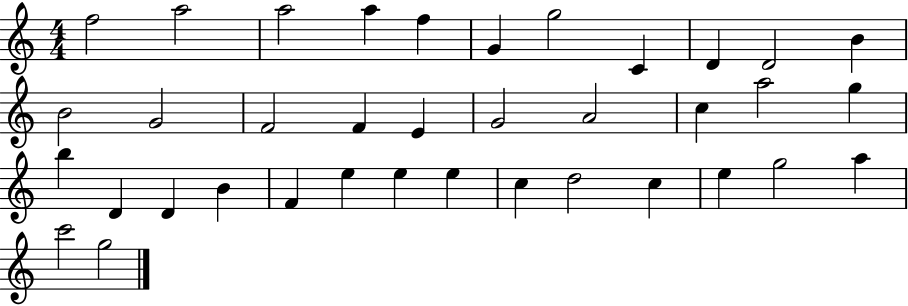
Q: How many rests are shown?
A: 0